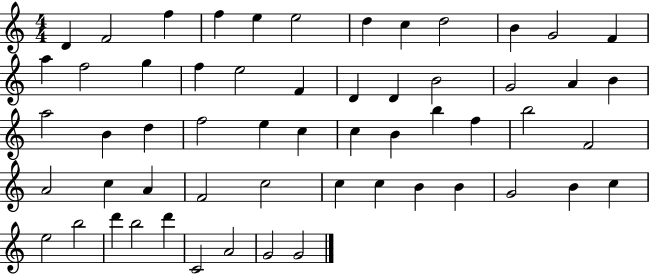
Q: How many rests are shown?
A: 0